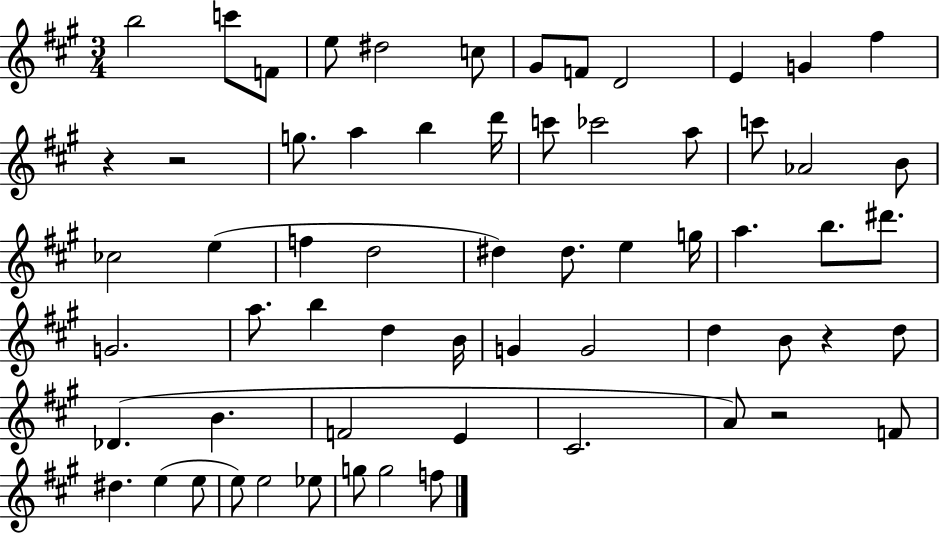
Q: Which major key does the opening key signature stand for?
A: A major